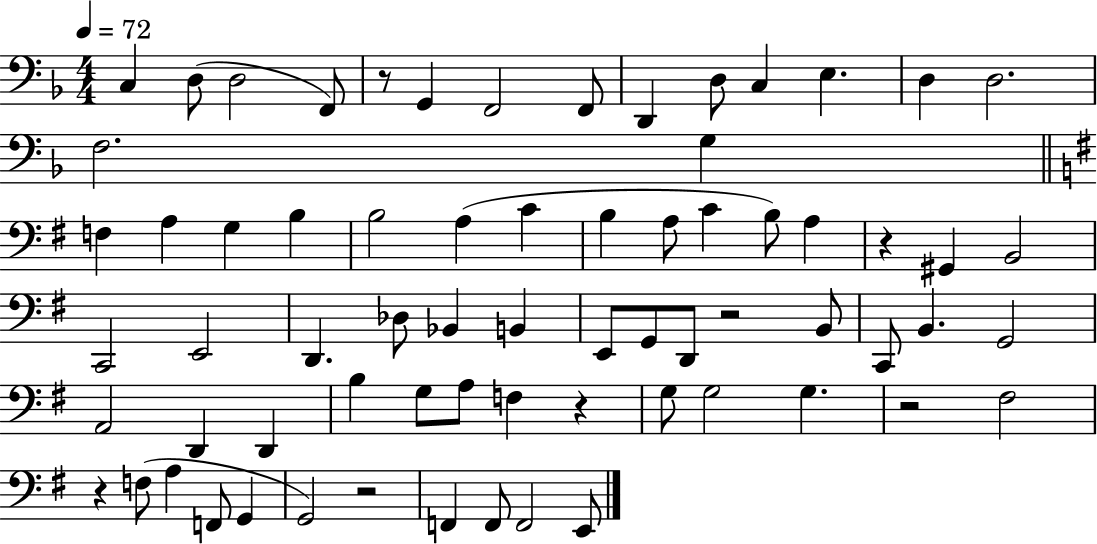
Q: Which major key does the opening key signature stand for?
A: F major